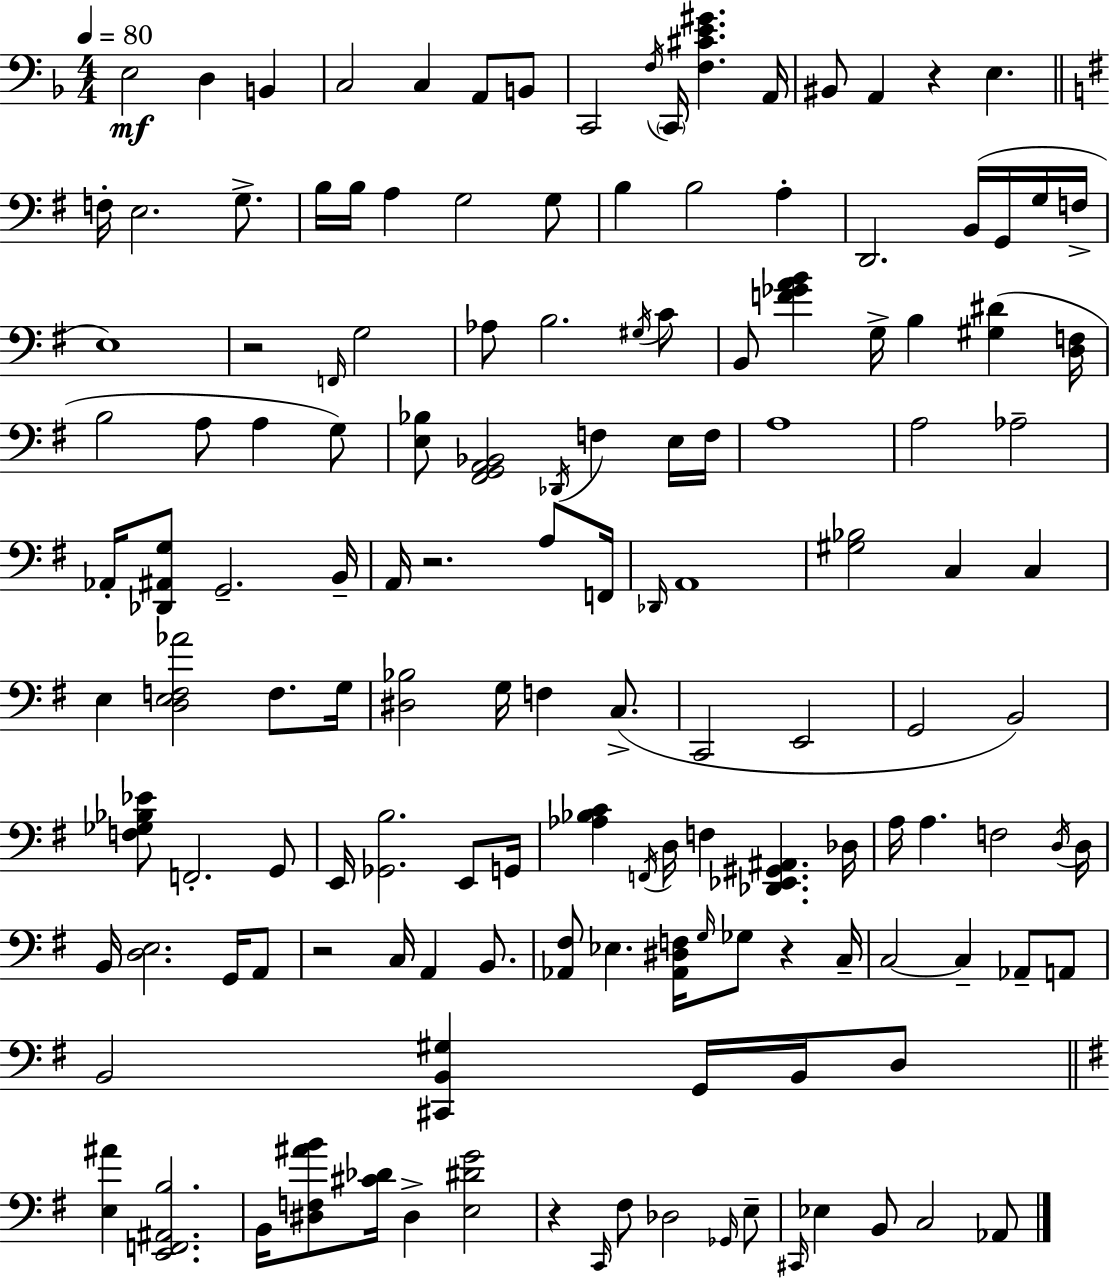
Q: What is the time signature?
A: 4/4